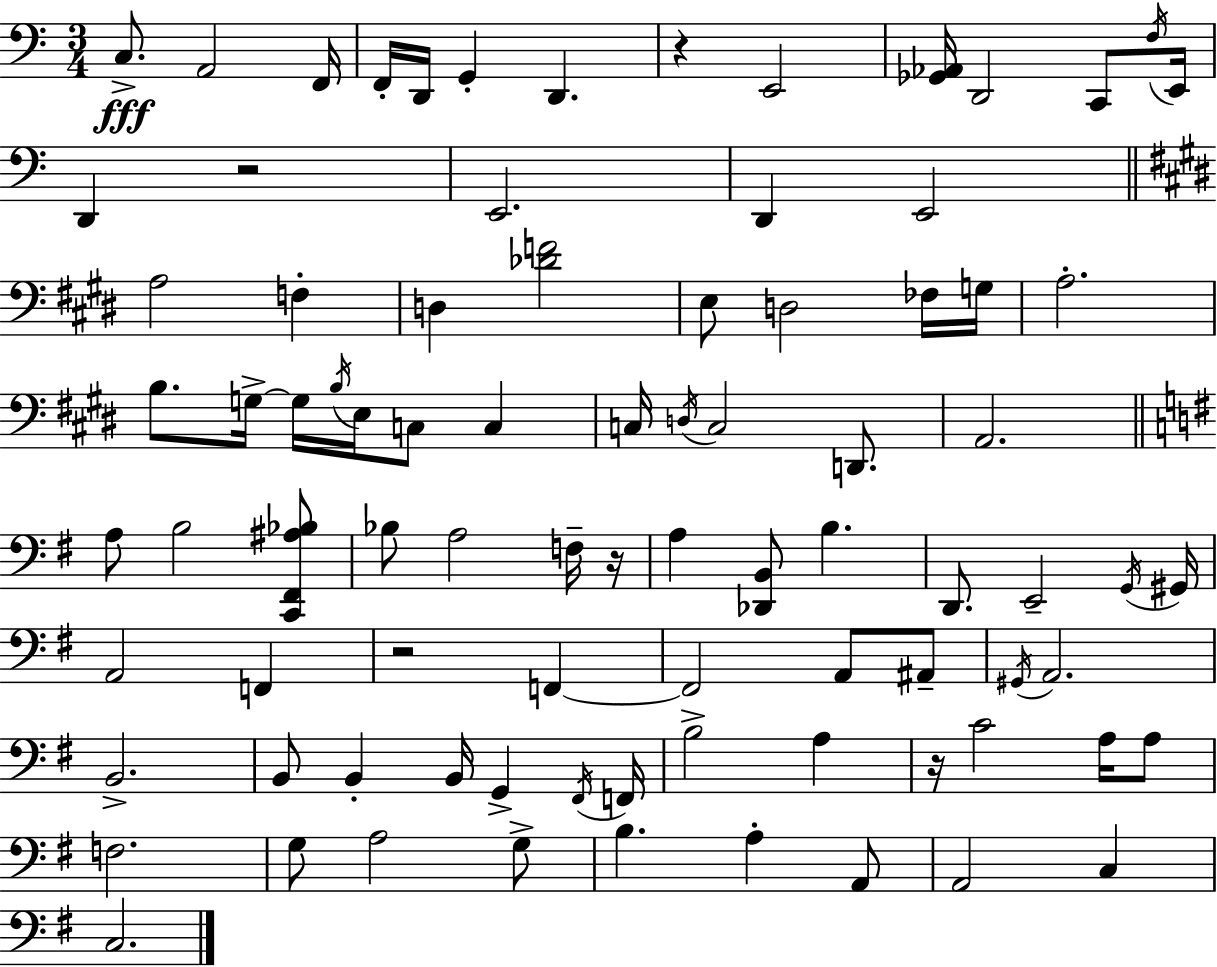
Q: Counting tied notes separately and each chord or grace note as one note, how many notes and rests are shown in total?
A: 86